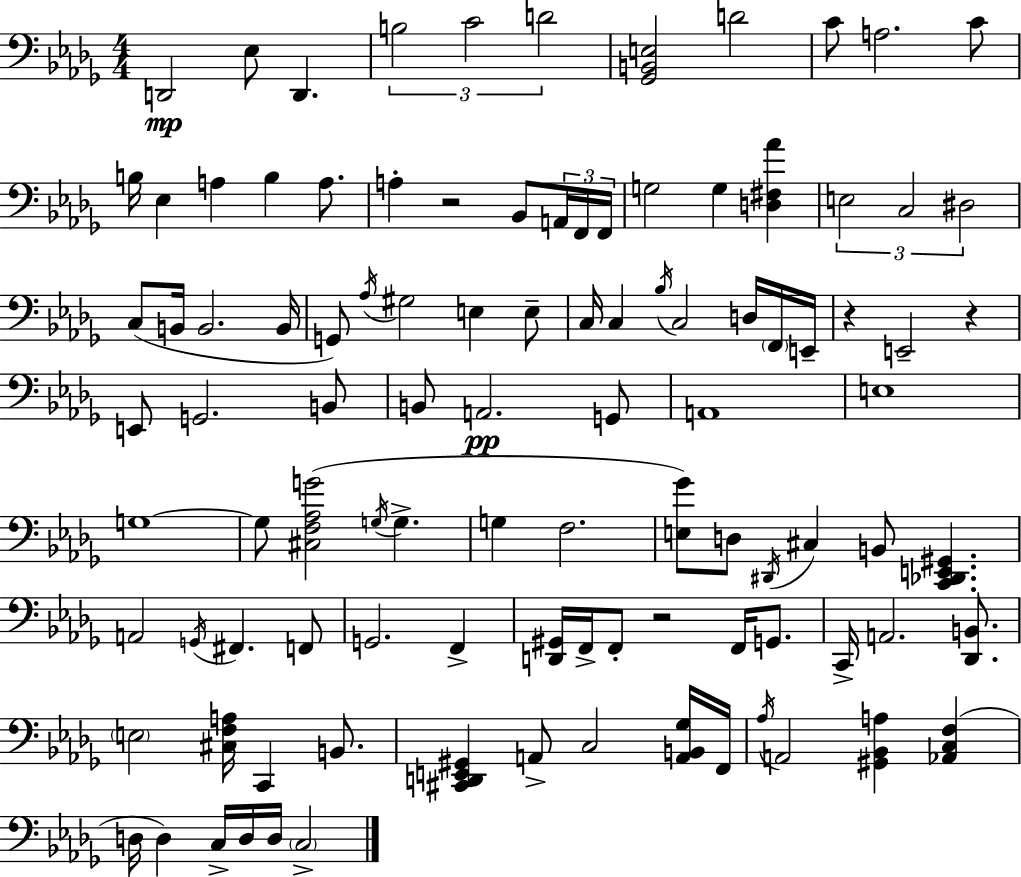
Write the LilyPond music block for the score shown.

{
  \clef bass
  \numericTimeSignature
  \time 4/4
  \key bes \minor
  d,2\mp ees8 d,4. | \tuplet 3/2 { b2 c'2 d'2 } | <ges, b, e>2 d'2 | c'8 a2. c'8 | \break b16 ees4 a4 b4 a8. | a4-. r2 bes,8 \tuplet 3/2 { a,16 f,16 f,16 } | g2 g4 <d fis aes'>4 | \tuplet 3/2 { e2 c2 dis2 } | \break c8( b,16 b,2. b,16 | g,8) \acciaccatura { aes16 } gis2 e4 e8-- | c16 c4 \acciaccatura { bes16 } c2 d16 \parenthesize f,16 e,16-- | r4 e,2-- r4 | \break e,8 g,2. b,8 | b,8 a,2.\pp g,8 | a,1 | e1 | \break g1~ | g8 <cis f aes g'>2( \acciaccatura { g16 } g4.-> | g4 f2. | <e ges'>8) d8 \acciaccatura { dis,16 } cis4 b,8 <c, des, e, gis,>4. | \break a,2 \acciaccatura { g,16 } fis,4. f,8 | g,2. f,4-> | <d, gis,>16 f,16-> f,8-. r2 f,16 g,8. | c,16-> a,2. <des, b,>8. | \break \parenthesize e2 <cis f a>16 c,4 b,8. | <cis, d, e, gis,>4 a,8-> c2 <a, b, ges>16 f,16 | \acciaccatura { aes16 } a,2 <gis, bes, a>4 <aes, c f>4( | d16 d4) c16-> d16 d16 \parenthesize c2-> | \break \bar "|."
}